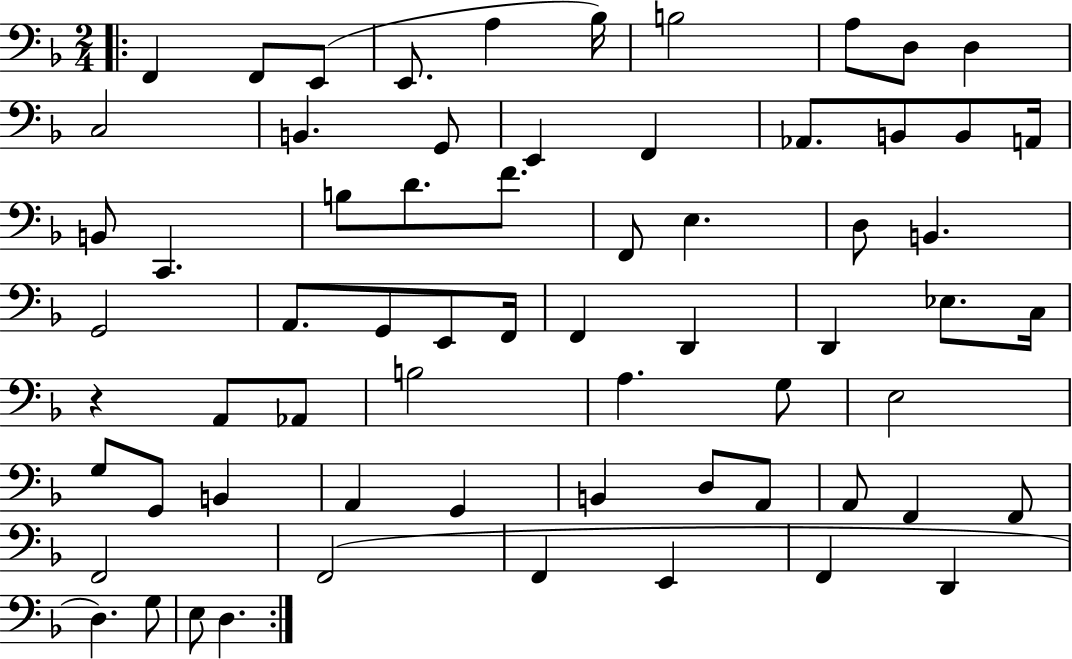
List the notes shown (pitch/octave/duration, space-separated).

F2/q F2/e E2/e E2/e. A3/q Bb3/s B3/h A3/e D3/e D3/q C3/h B2/q. G2/e E2/q F2/q Ab2/e. B2/e B2/e A2/s B2/e C2/q. B3/e D4/e. F4/e. F2/e E3/q. D3/e B2/q. G2/h A2/e. G2/e E2/e F2/s F2/q D2/q D2/q Eb3/e. C3/s R/q A2/e Ab2/e B3/h A3/q. G3/e E3/h G3/e G2/e B2/q A2/q G2/q B2/q D3/e A2/e A2/e F2/q F2/e F2/h F2/h F2/q E2/q F2/q D2/q D3/q. G3/e E3/e D3/q.